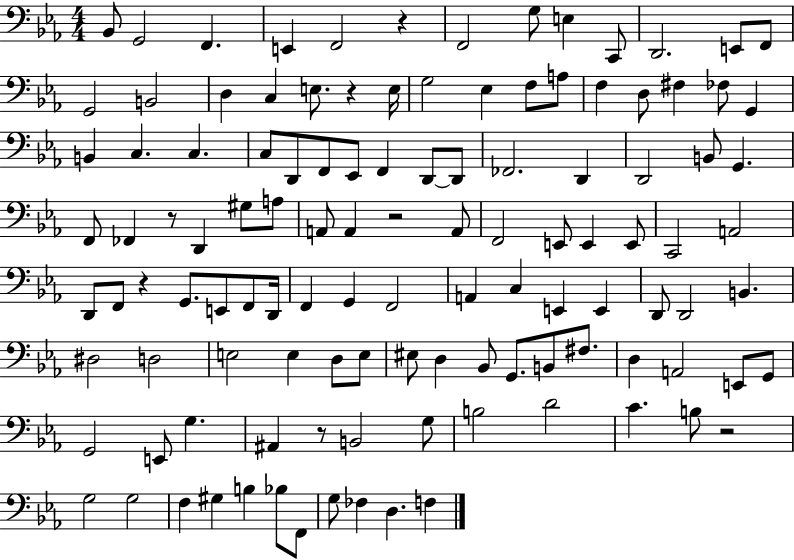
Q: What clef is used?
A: bass